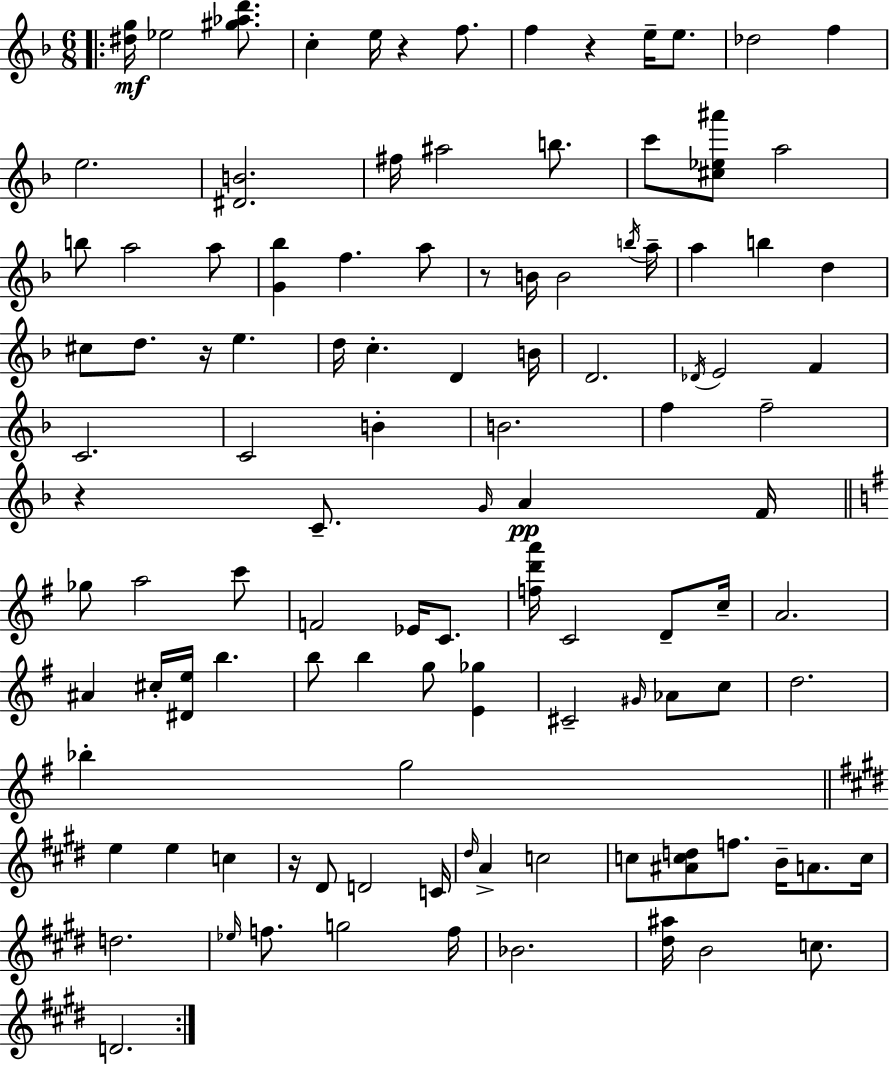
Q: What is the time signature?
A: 6/8